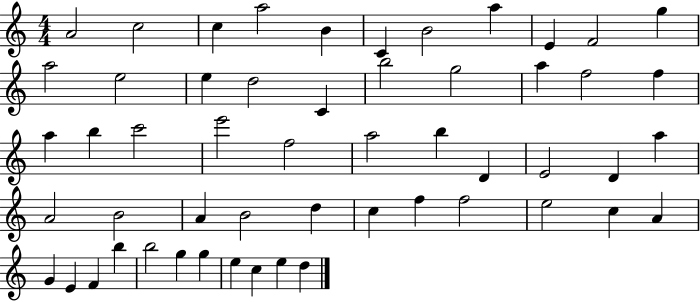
{
  \clef treble
  \numericTimeSignature
  \time 4/4
  \key c \major
  a'2 c''2 | c''4 a''2 b'4 | c'4 b'2 a''4 | e'4 f'2 g''4 | \break a''2 e''2 | e''4 d''2 c'4 | b''2 g''2 | a''4 f''2 f''4 | \break a''4 b''4 c'''2 | e'''2 f''2 | a''2 b''4 d'4 | e'2 d'4 a''4 | \break a'2 b'2 | a'4 b'2 d''4 | c''4 f''4 f''2 | e''2 c''4 a'4 | \break g'4 e'4 f'4 b''4 | b''2 g''4 g''4 | e''4 c''4 e''4 d''4 | \bar "|."
}